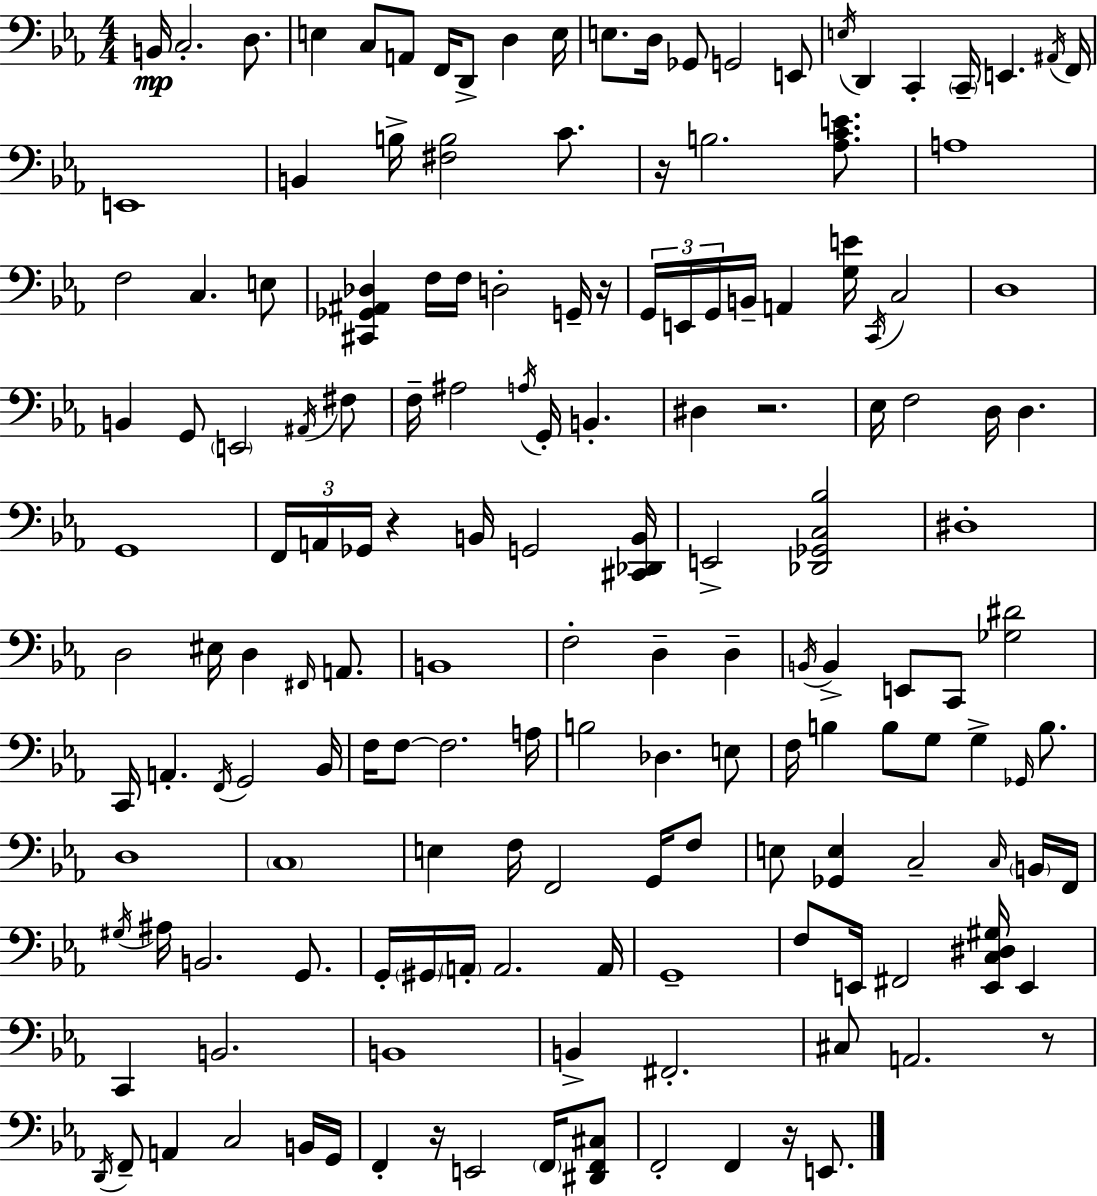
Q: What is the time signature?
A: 4/4